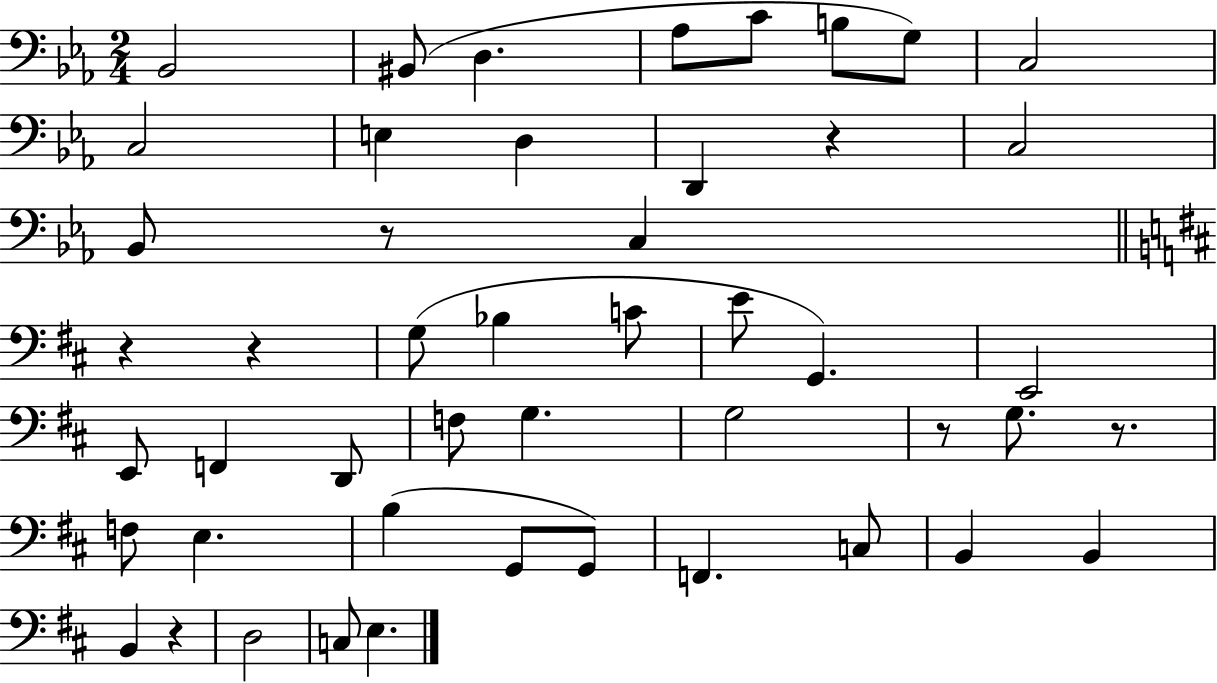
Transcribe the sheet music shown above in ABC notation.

X:1
T:
M:2/4
L:1/8
K:Eb clef=bass
B,,4 | (^B,, D,3 | A, C =B, G,) | C,4 |
C,4 | =E,2 D,2 | D,,2 z2 | C,4 |
B,, z C,2 ||
K:Bm clef=bass
z2 z2 | (G, _B,2 =C | E G,,3) | E,,4 |
E,, =F,,2 D,, | =F, G,3 | G,4 | z G,3/2 z3/2 |
=F, E,3 | (B,2 G,, G,,) | =F,,3 =C, | B,,2 B,,2 |
B,,2 z2 | D,4 | =C, E,3 |]